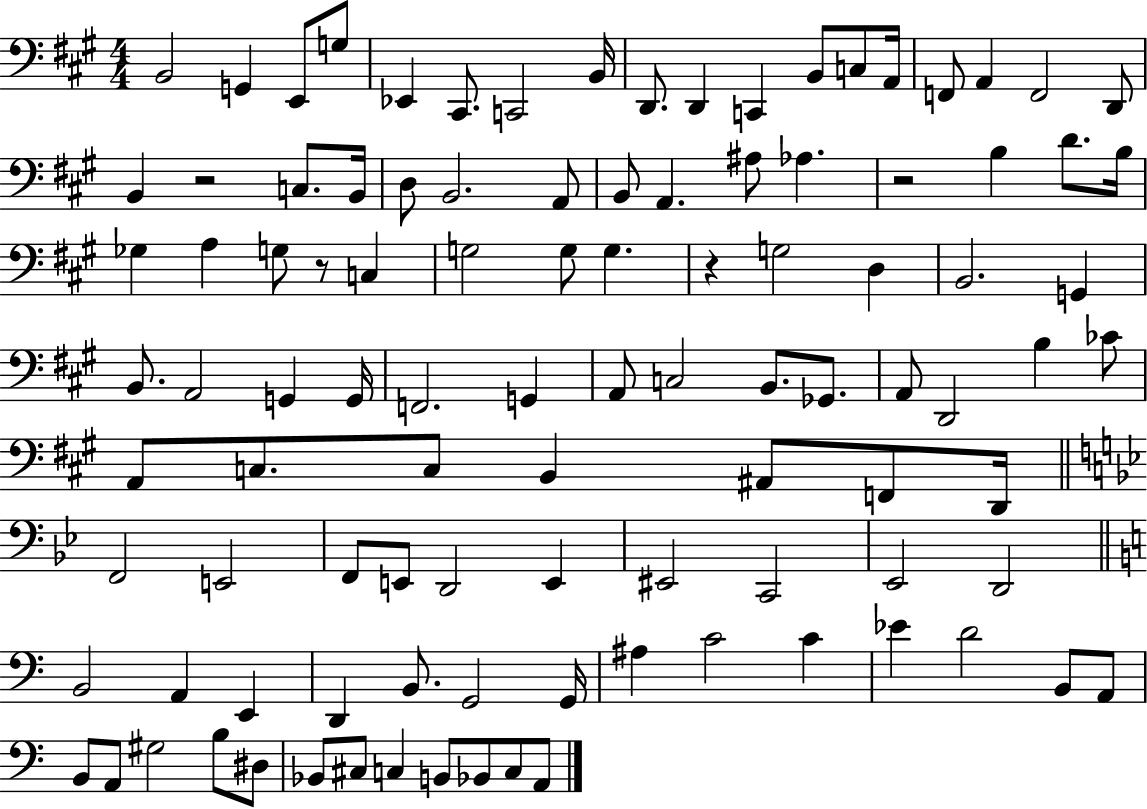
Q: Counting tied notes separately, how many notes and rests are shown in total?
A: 103